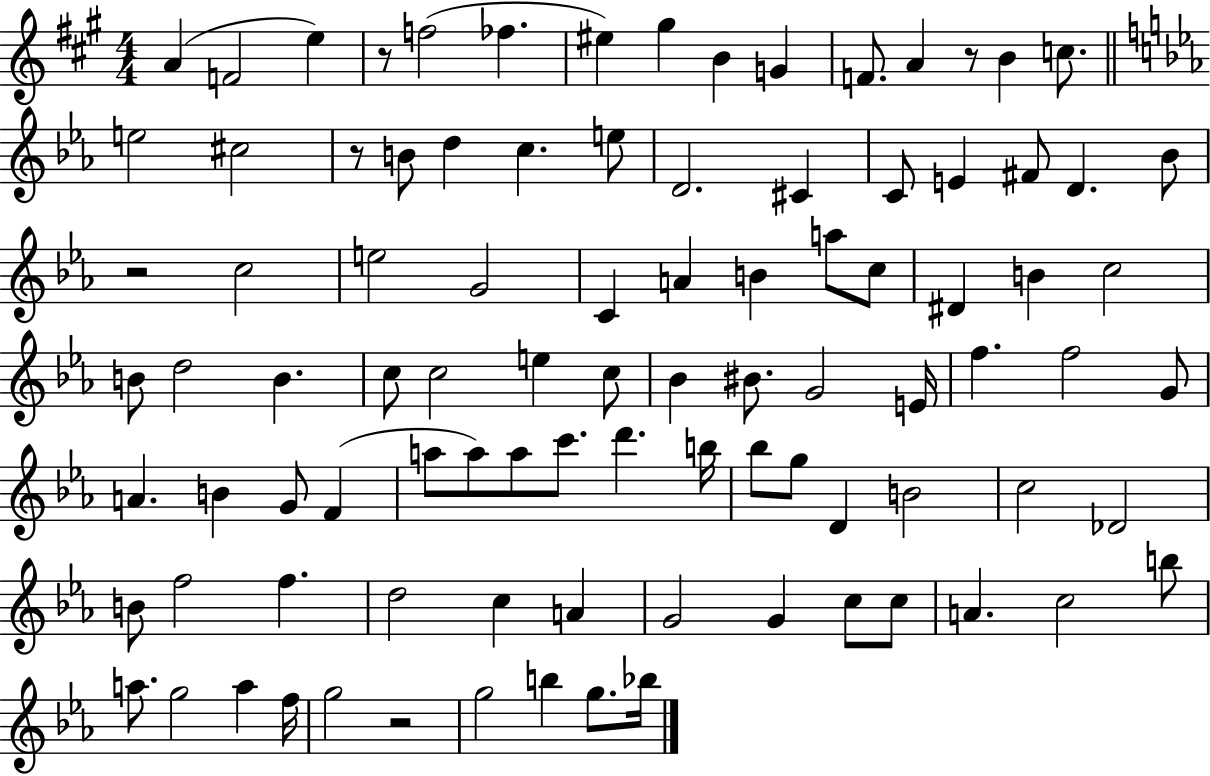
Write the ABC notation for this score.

X:1
T:
M:4/4
L:1/8
K:A
(A2 =F4 e2) | z (=f4 _f3 | ^e2) g2 B2 =G2 | =F3/2 A2 z B2 =c3/2 ||
K:Eb
=e4 ^c4 | z =B d2 c3 =e | D6 ^C2 | C =E2 ^F D3 B |
z4 c4 | =e4 G4 | C2 =A2 =B2 =a c | ^D2 =B2 c4 |
=B d4 =B3 | c c4 =e2 c | B2 ^B3/2 G4 =E/2 | f3 f4 G |
=A3 =B2 G (F2 | =a =a) =a c'3/2 d'3 =b/2 | b g D2 =B4 | c4 _D4 |
=B f4 f3 | d4 c2 =A2 | G4 G2 c c | =A3 c4 =b |
=a3/2 g4 =a2 f/2 | g4 z4 | g4 =b2 g3/2 _b/2 |]